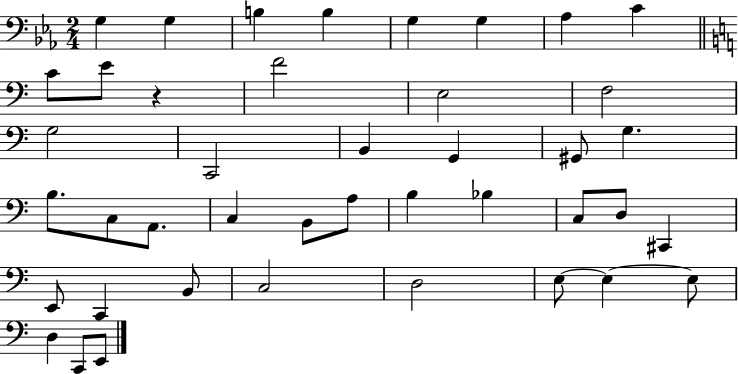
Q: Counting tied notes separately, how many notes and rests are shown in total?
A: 42